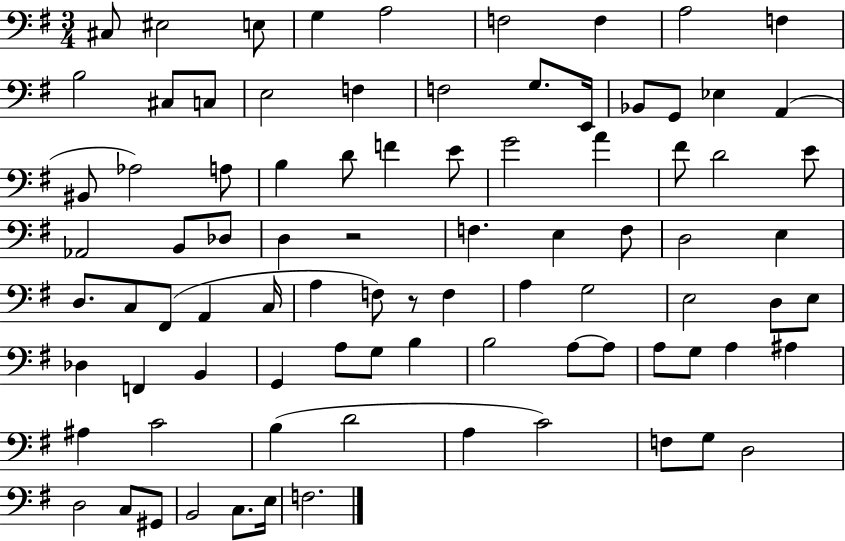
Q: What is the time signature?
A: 3/4